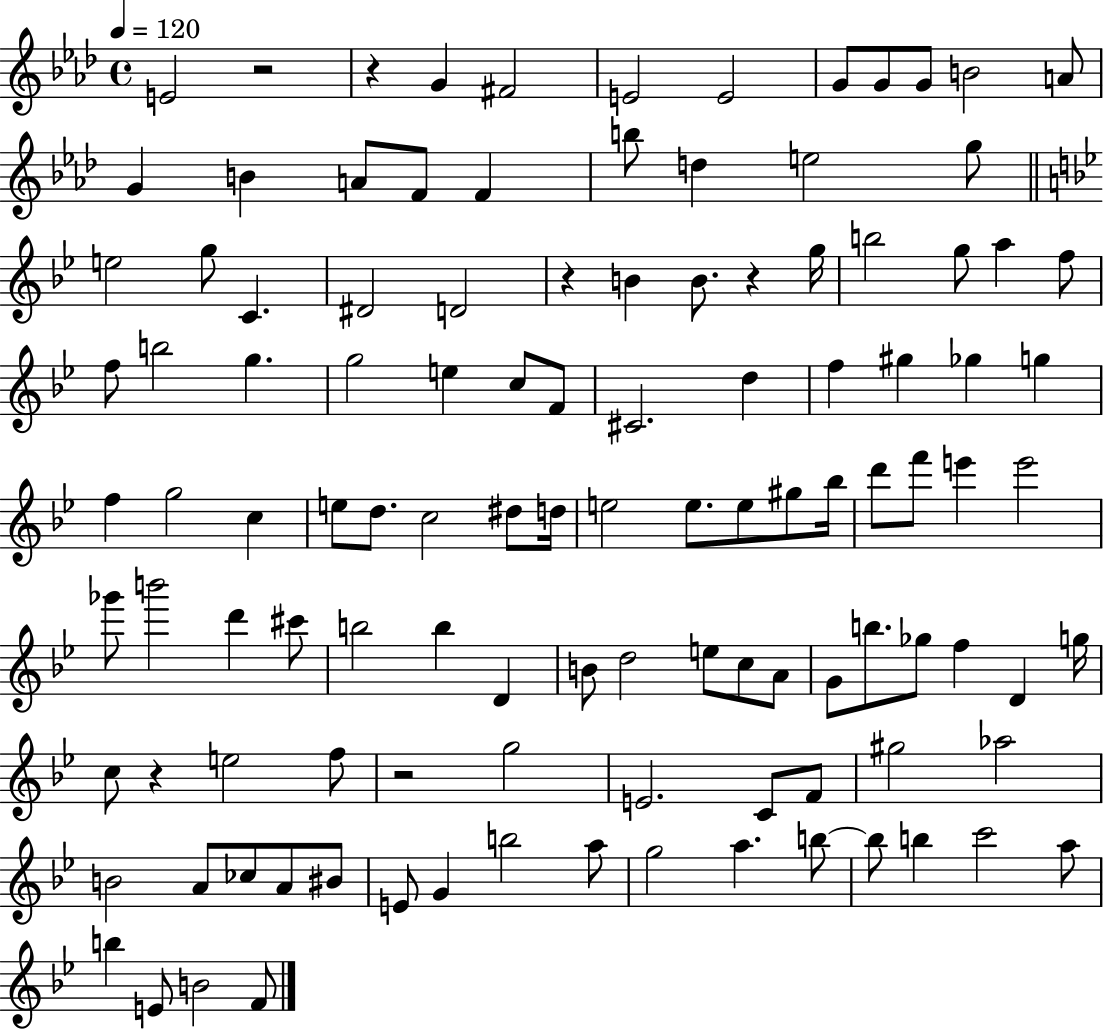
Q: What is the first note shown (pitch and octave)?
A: E4